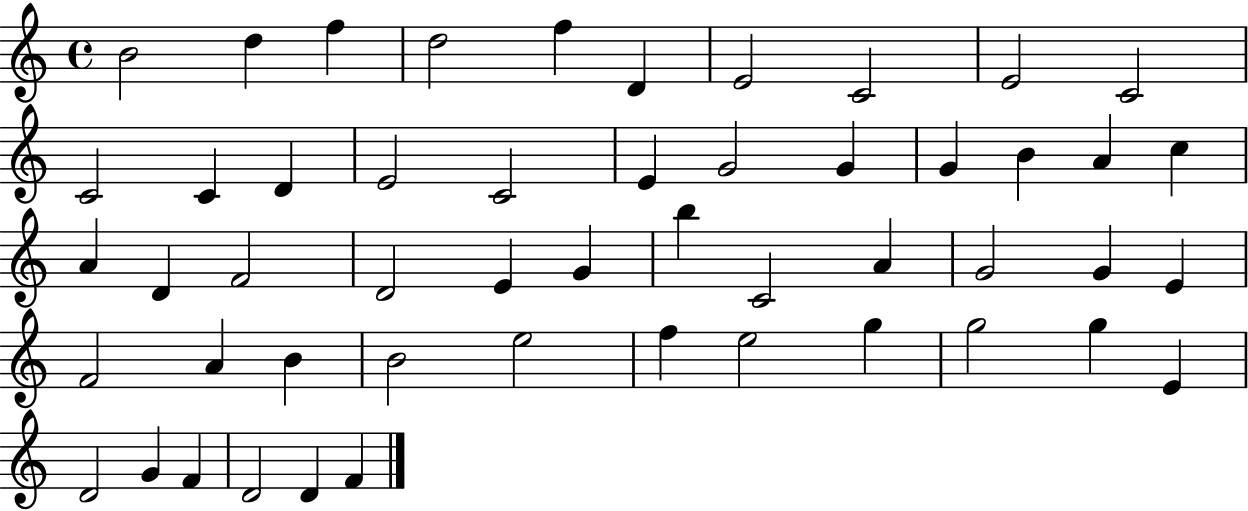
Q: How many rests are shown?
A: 0